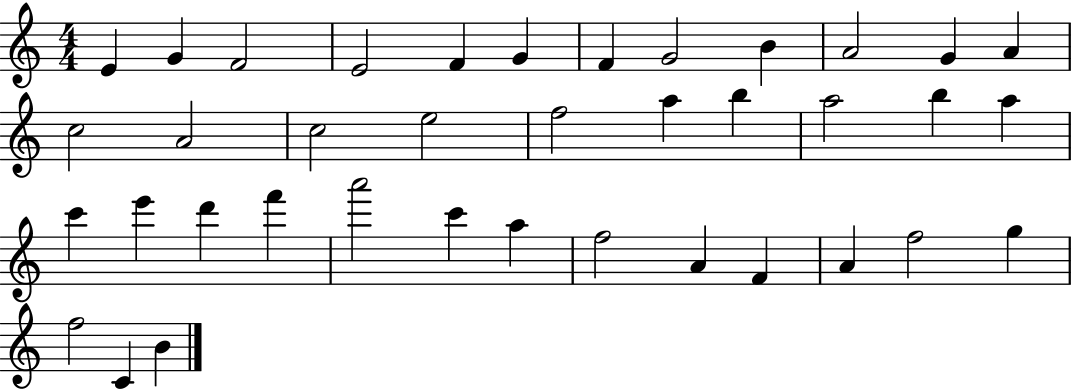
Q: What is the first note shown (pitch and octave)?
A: E4